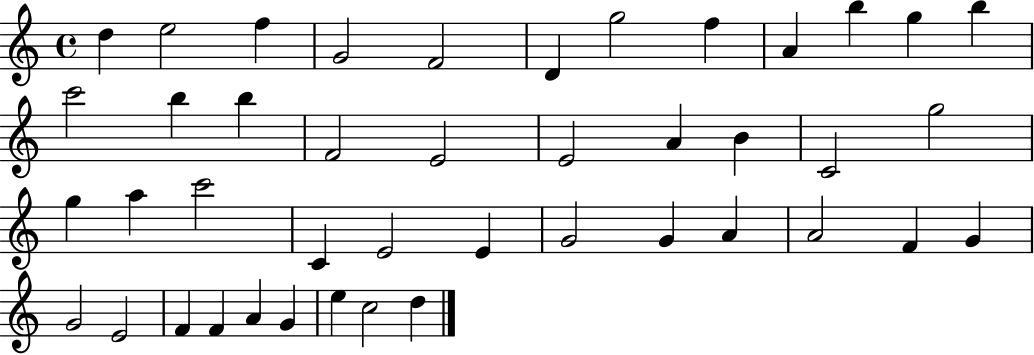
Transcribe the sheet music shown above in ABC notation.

X:1
T:
M:C
L:1/8
K:C
d2 e4 f2 | G4 F4 | D2 g4 f2 | A2 b2 g2 b2 |
c'4 b2 b2 | F4 E4 | E4 A2 B2 | C4 g4 |
g2 a2 c'4 | C2 E4 E2 | G4 G2 A2 | A4 F2 G2 |
G4 E4 | F2 F2 A2 G2 | e2 c4 d2 |]